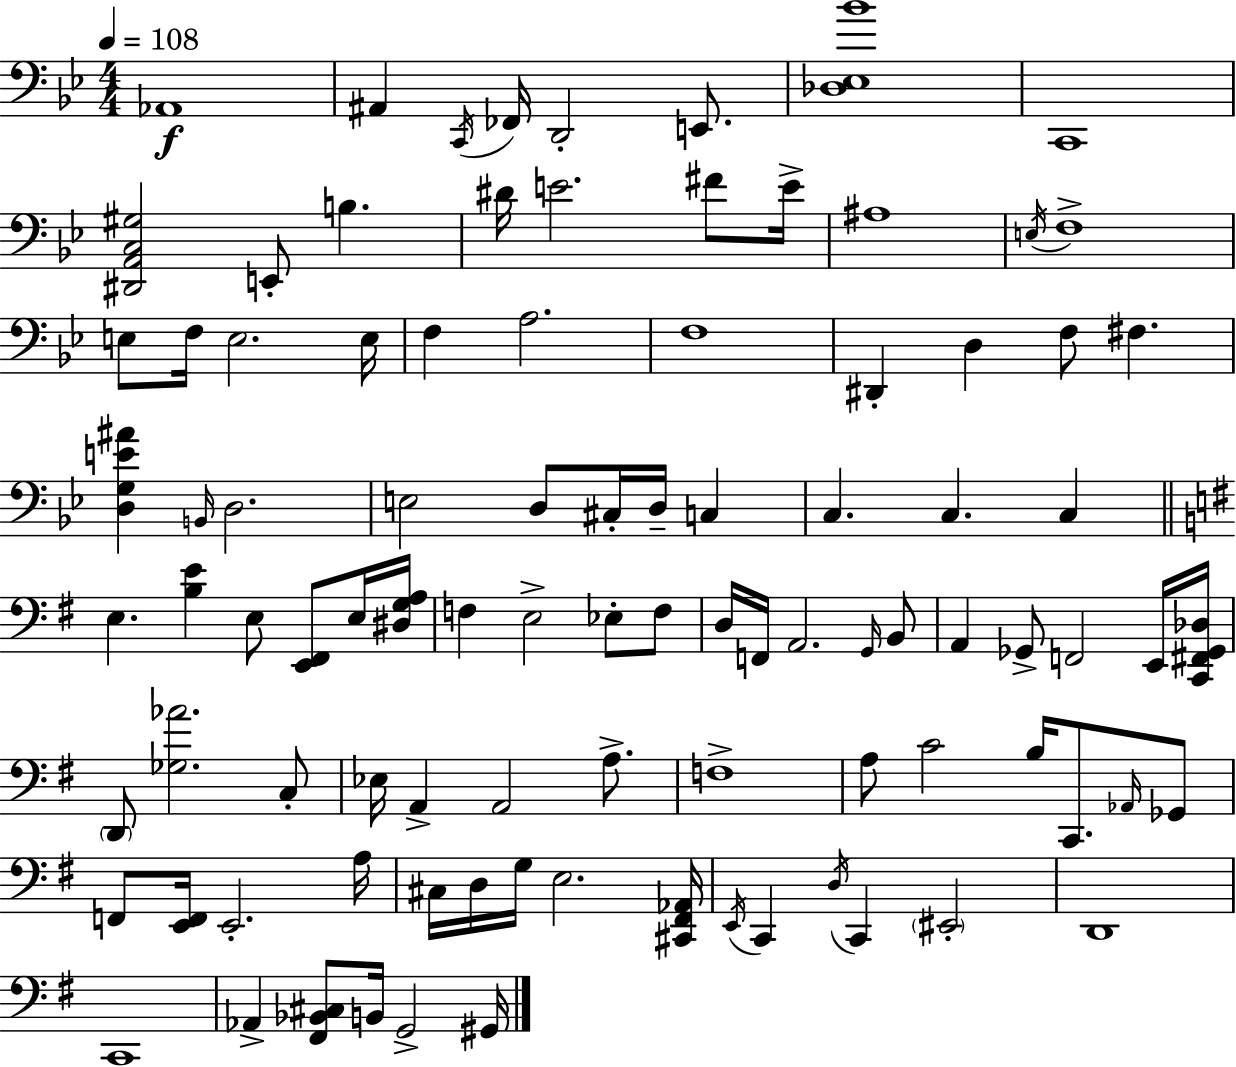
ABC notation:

X:1
T:
M:4/4
L:1/8
Q:1/4=108
K:Bb clef=bass
!f!_A,,8 | ^A,,2 {/C,,/2} _F,,/2 .D,,4 =E,,3/2 | [_D,E,B]8 | C,,8 |
[^D,,A,,C,^G,]4 .=E,, =B,3 | ^D/2 =E6 ^F !accent!=E/2 | ^A,8 | {/=E,/2} !accent!F,8 |
=E, F,/2 =E,6 =E,/2 | F,2 A,6 | F,8 | .^D,,2 =D,2 F, ^F,3 |
[D,G,=E^A]2 {=B,,/2} D,6 | =E,4 D, .^C,/2 !tenuto!D,/2 =C,2 | C,3 C,3 C,2 ||
K:Em clef=bass
E,3 [B,E]2 E, [E,,F,,] E,/2 [^D,G,A,]/2 | =F,2 !accent!E,4 ._E, =F, | D,/2 =F,,/2 A,,6 {G,,/2} B,, | A,,2 !accent!_G,, =F,,4 E,,/2 [C,,^F,,_G,,_D,]/2 |
D,, [_G,_A]6 .C, | _E,/2 !accent!A,,2 A,,4 !accent!A,3/2 | !accent!=F,8 | A, C4 B,/2 C,,3/2 {_A,,/2} _G,, |
=F,, [E,,=F,,]/2 .E,,6 A,/2 | ^C,/2 D,/2 G,/2 E,6 [^C,,F,,_A,,]/2 | {/E,,/2} C,,2 {/D,/2} C,,2 .^E,,4 | D,,8 |
C,,8 | !accent!_A,,2 [F,,_B,,^C,] =B,,/2 !accent!G,,4 ^G,,/2 |]